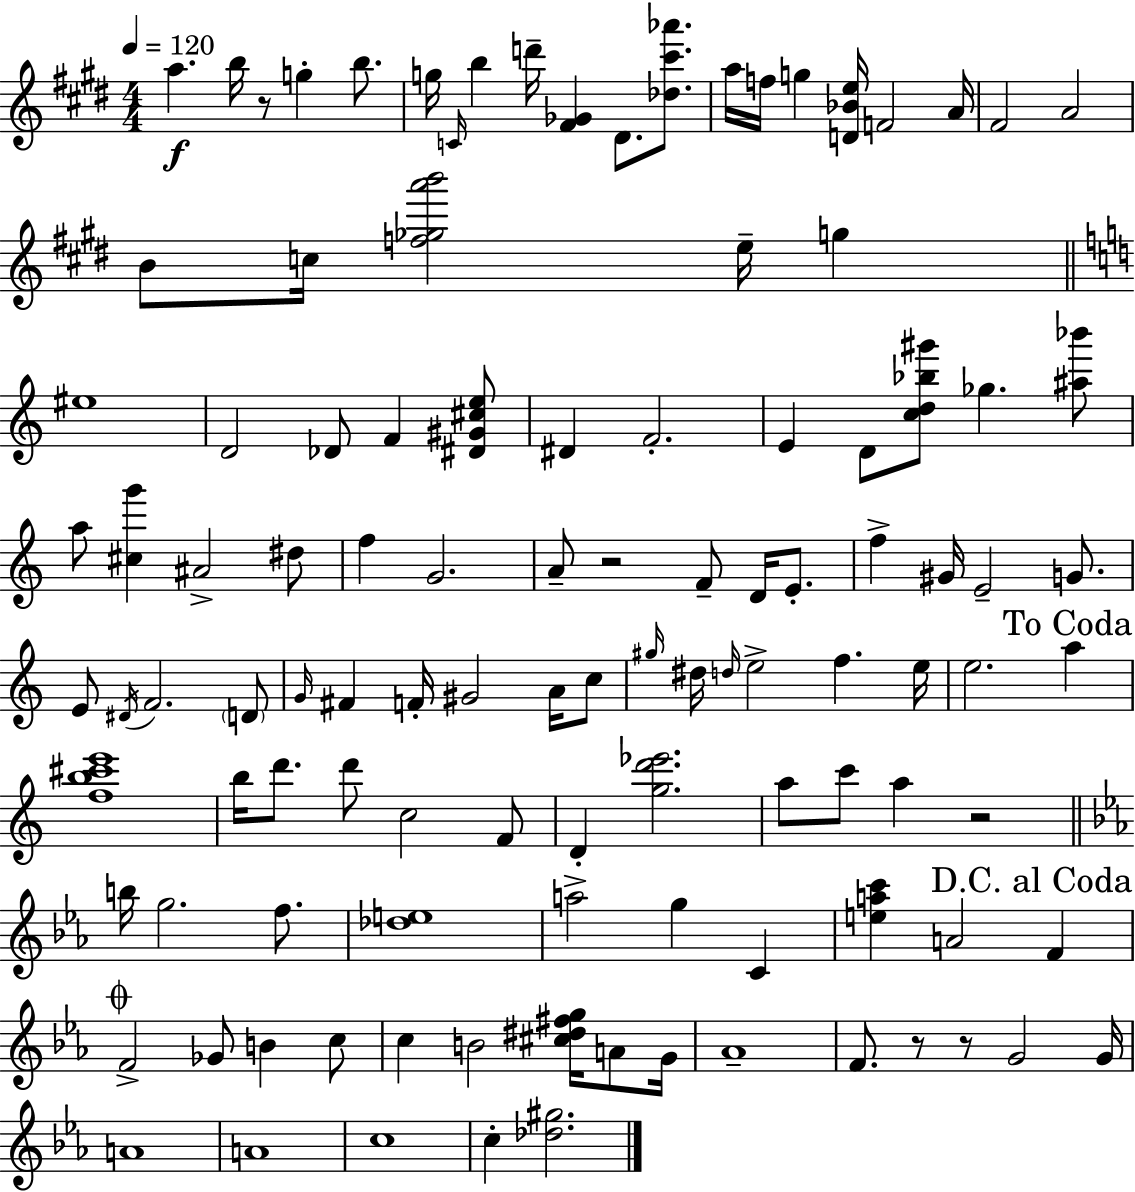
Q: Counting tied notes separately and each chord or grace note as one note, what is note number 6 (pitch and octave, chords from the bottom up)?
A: C4